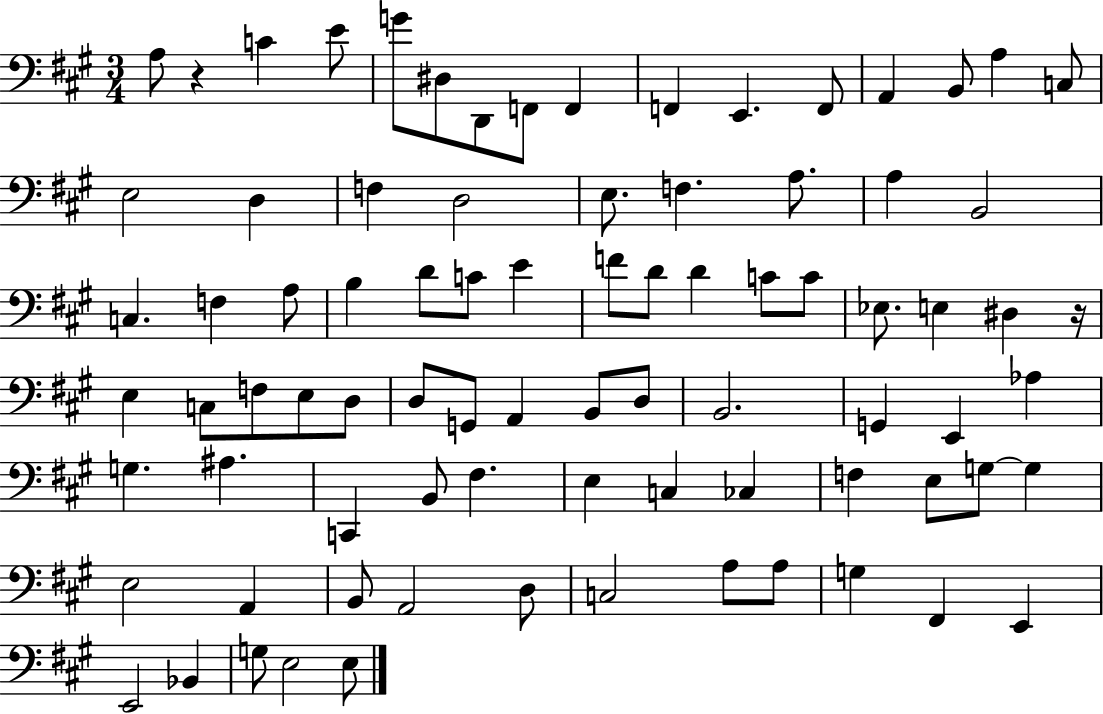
{
  \clef bass
  \numericTimeSignature
  \time 3/4
  \key a \major
  a8 r4 c'4 e'8 | g'8 dis8 d,8 f,8 f,4 | f,4 e,4. f,8 | a,4 b,8 a4 c8 | \break e2 d4 | f4 d2 | e8. f4. a8. | a4 b,2 | \break c4. f4 a8 | b4 d'8 c'8 e'4 | f'8 d'8 d'4 c'8 c'8 | ees8. e4 dis4 r16 | \break e4 c8 f8 e8 d8 | d8 g,8 a,4 b,8 d8 | b,2. | g,4 e,4 aes4 | \break g4. ais4. | c,4 b,8 fis4. | e4 c4 ces4 | f4 e8 g8~ g4 | \break e2 a,4 | b,8 a,2 d8 | c2 a8 a8 | g4 fis,4 e,4 | \break e,2 bes,4 | g8 e2 e8 | \bar "|."
}